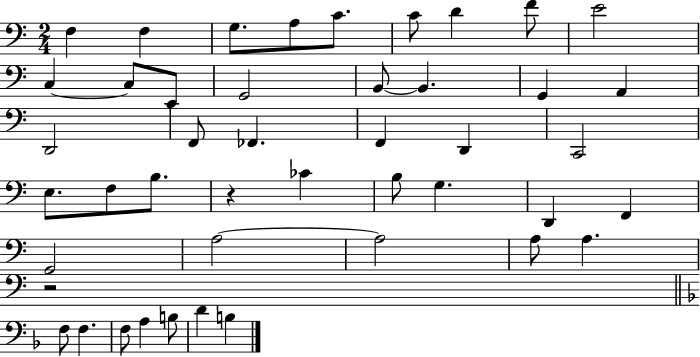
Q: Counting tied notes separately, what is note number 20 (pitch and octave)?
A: Fb2